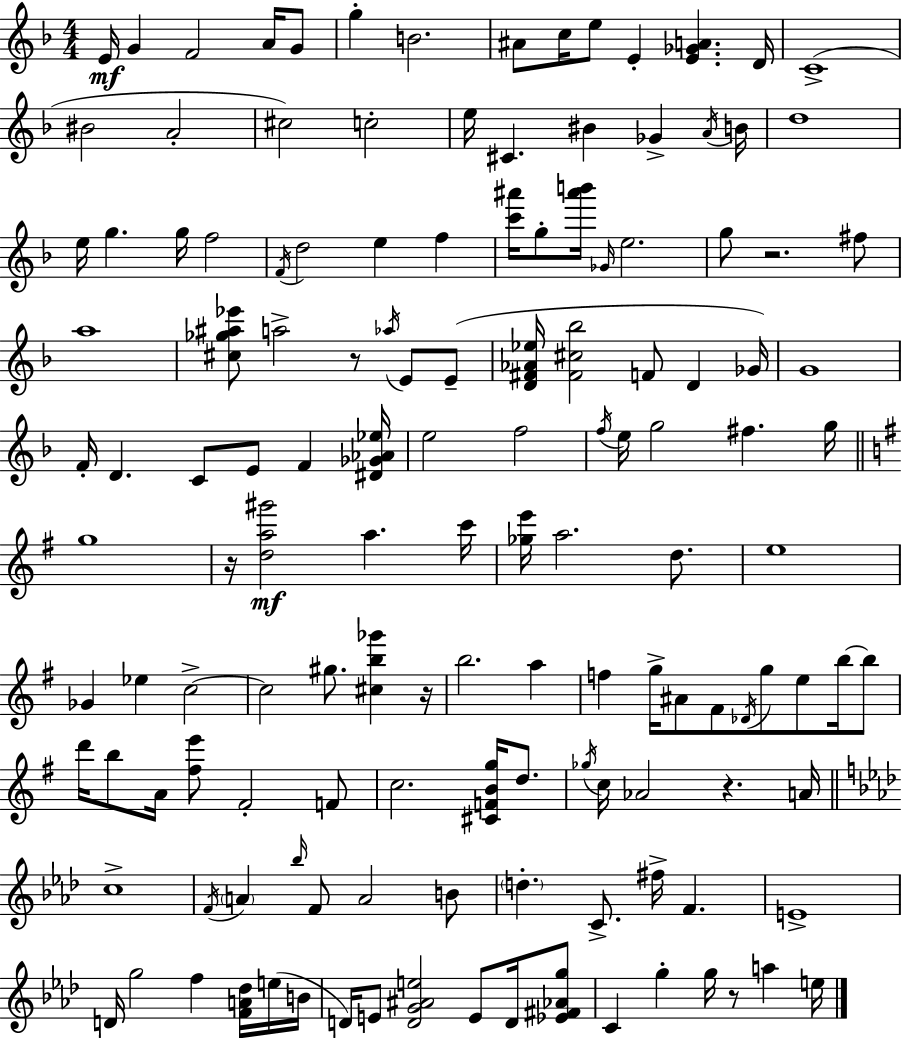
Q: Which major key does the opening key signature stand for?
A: F major